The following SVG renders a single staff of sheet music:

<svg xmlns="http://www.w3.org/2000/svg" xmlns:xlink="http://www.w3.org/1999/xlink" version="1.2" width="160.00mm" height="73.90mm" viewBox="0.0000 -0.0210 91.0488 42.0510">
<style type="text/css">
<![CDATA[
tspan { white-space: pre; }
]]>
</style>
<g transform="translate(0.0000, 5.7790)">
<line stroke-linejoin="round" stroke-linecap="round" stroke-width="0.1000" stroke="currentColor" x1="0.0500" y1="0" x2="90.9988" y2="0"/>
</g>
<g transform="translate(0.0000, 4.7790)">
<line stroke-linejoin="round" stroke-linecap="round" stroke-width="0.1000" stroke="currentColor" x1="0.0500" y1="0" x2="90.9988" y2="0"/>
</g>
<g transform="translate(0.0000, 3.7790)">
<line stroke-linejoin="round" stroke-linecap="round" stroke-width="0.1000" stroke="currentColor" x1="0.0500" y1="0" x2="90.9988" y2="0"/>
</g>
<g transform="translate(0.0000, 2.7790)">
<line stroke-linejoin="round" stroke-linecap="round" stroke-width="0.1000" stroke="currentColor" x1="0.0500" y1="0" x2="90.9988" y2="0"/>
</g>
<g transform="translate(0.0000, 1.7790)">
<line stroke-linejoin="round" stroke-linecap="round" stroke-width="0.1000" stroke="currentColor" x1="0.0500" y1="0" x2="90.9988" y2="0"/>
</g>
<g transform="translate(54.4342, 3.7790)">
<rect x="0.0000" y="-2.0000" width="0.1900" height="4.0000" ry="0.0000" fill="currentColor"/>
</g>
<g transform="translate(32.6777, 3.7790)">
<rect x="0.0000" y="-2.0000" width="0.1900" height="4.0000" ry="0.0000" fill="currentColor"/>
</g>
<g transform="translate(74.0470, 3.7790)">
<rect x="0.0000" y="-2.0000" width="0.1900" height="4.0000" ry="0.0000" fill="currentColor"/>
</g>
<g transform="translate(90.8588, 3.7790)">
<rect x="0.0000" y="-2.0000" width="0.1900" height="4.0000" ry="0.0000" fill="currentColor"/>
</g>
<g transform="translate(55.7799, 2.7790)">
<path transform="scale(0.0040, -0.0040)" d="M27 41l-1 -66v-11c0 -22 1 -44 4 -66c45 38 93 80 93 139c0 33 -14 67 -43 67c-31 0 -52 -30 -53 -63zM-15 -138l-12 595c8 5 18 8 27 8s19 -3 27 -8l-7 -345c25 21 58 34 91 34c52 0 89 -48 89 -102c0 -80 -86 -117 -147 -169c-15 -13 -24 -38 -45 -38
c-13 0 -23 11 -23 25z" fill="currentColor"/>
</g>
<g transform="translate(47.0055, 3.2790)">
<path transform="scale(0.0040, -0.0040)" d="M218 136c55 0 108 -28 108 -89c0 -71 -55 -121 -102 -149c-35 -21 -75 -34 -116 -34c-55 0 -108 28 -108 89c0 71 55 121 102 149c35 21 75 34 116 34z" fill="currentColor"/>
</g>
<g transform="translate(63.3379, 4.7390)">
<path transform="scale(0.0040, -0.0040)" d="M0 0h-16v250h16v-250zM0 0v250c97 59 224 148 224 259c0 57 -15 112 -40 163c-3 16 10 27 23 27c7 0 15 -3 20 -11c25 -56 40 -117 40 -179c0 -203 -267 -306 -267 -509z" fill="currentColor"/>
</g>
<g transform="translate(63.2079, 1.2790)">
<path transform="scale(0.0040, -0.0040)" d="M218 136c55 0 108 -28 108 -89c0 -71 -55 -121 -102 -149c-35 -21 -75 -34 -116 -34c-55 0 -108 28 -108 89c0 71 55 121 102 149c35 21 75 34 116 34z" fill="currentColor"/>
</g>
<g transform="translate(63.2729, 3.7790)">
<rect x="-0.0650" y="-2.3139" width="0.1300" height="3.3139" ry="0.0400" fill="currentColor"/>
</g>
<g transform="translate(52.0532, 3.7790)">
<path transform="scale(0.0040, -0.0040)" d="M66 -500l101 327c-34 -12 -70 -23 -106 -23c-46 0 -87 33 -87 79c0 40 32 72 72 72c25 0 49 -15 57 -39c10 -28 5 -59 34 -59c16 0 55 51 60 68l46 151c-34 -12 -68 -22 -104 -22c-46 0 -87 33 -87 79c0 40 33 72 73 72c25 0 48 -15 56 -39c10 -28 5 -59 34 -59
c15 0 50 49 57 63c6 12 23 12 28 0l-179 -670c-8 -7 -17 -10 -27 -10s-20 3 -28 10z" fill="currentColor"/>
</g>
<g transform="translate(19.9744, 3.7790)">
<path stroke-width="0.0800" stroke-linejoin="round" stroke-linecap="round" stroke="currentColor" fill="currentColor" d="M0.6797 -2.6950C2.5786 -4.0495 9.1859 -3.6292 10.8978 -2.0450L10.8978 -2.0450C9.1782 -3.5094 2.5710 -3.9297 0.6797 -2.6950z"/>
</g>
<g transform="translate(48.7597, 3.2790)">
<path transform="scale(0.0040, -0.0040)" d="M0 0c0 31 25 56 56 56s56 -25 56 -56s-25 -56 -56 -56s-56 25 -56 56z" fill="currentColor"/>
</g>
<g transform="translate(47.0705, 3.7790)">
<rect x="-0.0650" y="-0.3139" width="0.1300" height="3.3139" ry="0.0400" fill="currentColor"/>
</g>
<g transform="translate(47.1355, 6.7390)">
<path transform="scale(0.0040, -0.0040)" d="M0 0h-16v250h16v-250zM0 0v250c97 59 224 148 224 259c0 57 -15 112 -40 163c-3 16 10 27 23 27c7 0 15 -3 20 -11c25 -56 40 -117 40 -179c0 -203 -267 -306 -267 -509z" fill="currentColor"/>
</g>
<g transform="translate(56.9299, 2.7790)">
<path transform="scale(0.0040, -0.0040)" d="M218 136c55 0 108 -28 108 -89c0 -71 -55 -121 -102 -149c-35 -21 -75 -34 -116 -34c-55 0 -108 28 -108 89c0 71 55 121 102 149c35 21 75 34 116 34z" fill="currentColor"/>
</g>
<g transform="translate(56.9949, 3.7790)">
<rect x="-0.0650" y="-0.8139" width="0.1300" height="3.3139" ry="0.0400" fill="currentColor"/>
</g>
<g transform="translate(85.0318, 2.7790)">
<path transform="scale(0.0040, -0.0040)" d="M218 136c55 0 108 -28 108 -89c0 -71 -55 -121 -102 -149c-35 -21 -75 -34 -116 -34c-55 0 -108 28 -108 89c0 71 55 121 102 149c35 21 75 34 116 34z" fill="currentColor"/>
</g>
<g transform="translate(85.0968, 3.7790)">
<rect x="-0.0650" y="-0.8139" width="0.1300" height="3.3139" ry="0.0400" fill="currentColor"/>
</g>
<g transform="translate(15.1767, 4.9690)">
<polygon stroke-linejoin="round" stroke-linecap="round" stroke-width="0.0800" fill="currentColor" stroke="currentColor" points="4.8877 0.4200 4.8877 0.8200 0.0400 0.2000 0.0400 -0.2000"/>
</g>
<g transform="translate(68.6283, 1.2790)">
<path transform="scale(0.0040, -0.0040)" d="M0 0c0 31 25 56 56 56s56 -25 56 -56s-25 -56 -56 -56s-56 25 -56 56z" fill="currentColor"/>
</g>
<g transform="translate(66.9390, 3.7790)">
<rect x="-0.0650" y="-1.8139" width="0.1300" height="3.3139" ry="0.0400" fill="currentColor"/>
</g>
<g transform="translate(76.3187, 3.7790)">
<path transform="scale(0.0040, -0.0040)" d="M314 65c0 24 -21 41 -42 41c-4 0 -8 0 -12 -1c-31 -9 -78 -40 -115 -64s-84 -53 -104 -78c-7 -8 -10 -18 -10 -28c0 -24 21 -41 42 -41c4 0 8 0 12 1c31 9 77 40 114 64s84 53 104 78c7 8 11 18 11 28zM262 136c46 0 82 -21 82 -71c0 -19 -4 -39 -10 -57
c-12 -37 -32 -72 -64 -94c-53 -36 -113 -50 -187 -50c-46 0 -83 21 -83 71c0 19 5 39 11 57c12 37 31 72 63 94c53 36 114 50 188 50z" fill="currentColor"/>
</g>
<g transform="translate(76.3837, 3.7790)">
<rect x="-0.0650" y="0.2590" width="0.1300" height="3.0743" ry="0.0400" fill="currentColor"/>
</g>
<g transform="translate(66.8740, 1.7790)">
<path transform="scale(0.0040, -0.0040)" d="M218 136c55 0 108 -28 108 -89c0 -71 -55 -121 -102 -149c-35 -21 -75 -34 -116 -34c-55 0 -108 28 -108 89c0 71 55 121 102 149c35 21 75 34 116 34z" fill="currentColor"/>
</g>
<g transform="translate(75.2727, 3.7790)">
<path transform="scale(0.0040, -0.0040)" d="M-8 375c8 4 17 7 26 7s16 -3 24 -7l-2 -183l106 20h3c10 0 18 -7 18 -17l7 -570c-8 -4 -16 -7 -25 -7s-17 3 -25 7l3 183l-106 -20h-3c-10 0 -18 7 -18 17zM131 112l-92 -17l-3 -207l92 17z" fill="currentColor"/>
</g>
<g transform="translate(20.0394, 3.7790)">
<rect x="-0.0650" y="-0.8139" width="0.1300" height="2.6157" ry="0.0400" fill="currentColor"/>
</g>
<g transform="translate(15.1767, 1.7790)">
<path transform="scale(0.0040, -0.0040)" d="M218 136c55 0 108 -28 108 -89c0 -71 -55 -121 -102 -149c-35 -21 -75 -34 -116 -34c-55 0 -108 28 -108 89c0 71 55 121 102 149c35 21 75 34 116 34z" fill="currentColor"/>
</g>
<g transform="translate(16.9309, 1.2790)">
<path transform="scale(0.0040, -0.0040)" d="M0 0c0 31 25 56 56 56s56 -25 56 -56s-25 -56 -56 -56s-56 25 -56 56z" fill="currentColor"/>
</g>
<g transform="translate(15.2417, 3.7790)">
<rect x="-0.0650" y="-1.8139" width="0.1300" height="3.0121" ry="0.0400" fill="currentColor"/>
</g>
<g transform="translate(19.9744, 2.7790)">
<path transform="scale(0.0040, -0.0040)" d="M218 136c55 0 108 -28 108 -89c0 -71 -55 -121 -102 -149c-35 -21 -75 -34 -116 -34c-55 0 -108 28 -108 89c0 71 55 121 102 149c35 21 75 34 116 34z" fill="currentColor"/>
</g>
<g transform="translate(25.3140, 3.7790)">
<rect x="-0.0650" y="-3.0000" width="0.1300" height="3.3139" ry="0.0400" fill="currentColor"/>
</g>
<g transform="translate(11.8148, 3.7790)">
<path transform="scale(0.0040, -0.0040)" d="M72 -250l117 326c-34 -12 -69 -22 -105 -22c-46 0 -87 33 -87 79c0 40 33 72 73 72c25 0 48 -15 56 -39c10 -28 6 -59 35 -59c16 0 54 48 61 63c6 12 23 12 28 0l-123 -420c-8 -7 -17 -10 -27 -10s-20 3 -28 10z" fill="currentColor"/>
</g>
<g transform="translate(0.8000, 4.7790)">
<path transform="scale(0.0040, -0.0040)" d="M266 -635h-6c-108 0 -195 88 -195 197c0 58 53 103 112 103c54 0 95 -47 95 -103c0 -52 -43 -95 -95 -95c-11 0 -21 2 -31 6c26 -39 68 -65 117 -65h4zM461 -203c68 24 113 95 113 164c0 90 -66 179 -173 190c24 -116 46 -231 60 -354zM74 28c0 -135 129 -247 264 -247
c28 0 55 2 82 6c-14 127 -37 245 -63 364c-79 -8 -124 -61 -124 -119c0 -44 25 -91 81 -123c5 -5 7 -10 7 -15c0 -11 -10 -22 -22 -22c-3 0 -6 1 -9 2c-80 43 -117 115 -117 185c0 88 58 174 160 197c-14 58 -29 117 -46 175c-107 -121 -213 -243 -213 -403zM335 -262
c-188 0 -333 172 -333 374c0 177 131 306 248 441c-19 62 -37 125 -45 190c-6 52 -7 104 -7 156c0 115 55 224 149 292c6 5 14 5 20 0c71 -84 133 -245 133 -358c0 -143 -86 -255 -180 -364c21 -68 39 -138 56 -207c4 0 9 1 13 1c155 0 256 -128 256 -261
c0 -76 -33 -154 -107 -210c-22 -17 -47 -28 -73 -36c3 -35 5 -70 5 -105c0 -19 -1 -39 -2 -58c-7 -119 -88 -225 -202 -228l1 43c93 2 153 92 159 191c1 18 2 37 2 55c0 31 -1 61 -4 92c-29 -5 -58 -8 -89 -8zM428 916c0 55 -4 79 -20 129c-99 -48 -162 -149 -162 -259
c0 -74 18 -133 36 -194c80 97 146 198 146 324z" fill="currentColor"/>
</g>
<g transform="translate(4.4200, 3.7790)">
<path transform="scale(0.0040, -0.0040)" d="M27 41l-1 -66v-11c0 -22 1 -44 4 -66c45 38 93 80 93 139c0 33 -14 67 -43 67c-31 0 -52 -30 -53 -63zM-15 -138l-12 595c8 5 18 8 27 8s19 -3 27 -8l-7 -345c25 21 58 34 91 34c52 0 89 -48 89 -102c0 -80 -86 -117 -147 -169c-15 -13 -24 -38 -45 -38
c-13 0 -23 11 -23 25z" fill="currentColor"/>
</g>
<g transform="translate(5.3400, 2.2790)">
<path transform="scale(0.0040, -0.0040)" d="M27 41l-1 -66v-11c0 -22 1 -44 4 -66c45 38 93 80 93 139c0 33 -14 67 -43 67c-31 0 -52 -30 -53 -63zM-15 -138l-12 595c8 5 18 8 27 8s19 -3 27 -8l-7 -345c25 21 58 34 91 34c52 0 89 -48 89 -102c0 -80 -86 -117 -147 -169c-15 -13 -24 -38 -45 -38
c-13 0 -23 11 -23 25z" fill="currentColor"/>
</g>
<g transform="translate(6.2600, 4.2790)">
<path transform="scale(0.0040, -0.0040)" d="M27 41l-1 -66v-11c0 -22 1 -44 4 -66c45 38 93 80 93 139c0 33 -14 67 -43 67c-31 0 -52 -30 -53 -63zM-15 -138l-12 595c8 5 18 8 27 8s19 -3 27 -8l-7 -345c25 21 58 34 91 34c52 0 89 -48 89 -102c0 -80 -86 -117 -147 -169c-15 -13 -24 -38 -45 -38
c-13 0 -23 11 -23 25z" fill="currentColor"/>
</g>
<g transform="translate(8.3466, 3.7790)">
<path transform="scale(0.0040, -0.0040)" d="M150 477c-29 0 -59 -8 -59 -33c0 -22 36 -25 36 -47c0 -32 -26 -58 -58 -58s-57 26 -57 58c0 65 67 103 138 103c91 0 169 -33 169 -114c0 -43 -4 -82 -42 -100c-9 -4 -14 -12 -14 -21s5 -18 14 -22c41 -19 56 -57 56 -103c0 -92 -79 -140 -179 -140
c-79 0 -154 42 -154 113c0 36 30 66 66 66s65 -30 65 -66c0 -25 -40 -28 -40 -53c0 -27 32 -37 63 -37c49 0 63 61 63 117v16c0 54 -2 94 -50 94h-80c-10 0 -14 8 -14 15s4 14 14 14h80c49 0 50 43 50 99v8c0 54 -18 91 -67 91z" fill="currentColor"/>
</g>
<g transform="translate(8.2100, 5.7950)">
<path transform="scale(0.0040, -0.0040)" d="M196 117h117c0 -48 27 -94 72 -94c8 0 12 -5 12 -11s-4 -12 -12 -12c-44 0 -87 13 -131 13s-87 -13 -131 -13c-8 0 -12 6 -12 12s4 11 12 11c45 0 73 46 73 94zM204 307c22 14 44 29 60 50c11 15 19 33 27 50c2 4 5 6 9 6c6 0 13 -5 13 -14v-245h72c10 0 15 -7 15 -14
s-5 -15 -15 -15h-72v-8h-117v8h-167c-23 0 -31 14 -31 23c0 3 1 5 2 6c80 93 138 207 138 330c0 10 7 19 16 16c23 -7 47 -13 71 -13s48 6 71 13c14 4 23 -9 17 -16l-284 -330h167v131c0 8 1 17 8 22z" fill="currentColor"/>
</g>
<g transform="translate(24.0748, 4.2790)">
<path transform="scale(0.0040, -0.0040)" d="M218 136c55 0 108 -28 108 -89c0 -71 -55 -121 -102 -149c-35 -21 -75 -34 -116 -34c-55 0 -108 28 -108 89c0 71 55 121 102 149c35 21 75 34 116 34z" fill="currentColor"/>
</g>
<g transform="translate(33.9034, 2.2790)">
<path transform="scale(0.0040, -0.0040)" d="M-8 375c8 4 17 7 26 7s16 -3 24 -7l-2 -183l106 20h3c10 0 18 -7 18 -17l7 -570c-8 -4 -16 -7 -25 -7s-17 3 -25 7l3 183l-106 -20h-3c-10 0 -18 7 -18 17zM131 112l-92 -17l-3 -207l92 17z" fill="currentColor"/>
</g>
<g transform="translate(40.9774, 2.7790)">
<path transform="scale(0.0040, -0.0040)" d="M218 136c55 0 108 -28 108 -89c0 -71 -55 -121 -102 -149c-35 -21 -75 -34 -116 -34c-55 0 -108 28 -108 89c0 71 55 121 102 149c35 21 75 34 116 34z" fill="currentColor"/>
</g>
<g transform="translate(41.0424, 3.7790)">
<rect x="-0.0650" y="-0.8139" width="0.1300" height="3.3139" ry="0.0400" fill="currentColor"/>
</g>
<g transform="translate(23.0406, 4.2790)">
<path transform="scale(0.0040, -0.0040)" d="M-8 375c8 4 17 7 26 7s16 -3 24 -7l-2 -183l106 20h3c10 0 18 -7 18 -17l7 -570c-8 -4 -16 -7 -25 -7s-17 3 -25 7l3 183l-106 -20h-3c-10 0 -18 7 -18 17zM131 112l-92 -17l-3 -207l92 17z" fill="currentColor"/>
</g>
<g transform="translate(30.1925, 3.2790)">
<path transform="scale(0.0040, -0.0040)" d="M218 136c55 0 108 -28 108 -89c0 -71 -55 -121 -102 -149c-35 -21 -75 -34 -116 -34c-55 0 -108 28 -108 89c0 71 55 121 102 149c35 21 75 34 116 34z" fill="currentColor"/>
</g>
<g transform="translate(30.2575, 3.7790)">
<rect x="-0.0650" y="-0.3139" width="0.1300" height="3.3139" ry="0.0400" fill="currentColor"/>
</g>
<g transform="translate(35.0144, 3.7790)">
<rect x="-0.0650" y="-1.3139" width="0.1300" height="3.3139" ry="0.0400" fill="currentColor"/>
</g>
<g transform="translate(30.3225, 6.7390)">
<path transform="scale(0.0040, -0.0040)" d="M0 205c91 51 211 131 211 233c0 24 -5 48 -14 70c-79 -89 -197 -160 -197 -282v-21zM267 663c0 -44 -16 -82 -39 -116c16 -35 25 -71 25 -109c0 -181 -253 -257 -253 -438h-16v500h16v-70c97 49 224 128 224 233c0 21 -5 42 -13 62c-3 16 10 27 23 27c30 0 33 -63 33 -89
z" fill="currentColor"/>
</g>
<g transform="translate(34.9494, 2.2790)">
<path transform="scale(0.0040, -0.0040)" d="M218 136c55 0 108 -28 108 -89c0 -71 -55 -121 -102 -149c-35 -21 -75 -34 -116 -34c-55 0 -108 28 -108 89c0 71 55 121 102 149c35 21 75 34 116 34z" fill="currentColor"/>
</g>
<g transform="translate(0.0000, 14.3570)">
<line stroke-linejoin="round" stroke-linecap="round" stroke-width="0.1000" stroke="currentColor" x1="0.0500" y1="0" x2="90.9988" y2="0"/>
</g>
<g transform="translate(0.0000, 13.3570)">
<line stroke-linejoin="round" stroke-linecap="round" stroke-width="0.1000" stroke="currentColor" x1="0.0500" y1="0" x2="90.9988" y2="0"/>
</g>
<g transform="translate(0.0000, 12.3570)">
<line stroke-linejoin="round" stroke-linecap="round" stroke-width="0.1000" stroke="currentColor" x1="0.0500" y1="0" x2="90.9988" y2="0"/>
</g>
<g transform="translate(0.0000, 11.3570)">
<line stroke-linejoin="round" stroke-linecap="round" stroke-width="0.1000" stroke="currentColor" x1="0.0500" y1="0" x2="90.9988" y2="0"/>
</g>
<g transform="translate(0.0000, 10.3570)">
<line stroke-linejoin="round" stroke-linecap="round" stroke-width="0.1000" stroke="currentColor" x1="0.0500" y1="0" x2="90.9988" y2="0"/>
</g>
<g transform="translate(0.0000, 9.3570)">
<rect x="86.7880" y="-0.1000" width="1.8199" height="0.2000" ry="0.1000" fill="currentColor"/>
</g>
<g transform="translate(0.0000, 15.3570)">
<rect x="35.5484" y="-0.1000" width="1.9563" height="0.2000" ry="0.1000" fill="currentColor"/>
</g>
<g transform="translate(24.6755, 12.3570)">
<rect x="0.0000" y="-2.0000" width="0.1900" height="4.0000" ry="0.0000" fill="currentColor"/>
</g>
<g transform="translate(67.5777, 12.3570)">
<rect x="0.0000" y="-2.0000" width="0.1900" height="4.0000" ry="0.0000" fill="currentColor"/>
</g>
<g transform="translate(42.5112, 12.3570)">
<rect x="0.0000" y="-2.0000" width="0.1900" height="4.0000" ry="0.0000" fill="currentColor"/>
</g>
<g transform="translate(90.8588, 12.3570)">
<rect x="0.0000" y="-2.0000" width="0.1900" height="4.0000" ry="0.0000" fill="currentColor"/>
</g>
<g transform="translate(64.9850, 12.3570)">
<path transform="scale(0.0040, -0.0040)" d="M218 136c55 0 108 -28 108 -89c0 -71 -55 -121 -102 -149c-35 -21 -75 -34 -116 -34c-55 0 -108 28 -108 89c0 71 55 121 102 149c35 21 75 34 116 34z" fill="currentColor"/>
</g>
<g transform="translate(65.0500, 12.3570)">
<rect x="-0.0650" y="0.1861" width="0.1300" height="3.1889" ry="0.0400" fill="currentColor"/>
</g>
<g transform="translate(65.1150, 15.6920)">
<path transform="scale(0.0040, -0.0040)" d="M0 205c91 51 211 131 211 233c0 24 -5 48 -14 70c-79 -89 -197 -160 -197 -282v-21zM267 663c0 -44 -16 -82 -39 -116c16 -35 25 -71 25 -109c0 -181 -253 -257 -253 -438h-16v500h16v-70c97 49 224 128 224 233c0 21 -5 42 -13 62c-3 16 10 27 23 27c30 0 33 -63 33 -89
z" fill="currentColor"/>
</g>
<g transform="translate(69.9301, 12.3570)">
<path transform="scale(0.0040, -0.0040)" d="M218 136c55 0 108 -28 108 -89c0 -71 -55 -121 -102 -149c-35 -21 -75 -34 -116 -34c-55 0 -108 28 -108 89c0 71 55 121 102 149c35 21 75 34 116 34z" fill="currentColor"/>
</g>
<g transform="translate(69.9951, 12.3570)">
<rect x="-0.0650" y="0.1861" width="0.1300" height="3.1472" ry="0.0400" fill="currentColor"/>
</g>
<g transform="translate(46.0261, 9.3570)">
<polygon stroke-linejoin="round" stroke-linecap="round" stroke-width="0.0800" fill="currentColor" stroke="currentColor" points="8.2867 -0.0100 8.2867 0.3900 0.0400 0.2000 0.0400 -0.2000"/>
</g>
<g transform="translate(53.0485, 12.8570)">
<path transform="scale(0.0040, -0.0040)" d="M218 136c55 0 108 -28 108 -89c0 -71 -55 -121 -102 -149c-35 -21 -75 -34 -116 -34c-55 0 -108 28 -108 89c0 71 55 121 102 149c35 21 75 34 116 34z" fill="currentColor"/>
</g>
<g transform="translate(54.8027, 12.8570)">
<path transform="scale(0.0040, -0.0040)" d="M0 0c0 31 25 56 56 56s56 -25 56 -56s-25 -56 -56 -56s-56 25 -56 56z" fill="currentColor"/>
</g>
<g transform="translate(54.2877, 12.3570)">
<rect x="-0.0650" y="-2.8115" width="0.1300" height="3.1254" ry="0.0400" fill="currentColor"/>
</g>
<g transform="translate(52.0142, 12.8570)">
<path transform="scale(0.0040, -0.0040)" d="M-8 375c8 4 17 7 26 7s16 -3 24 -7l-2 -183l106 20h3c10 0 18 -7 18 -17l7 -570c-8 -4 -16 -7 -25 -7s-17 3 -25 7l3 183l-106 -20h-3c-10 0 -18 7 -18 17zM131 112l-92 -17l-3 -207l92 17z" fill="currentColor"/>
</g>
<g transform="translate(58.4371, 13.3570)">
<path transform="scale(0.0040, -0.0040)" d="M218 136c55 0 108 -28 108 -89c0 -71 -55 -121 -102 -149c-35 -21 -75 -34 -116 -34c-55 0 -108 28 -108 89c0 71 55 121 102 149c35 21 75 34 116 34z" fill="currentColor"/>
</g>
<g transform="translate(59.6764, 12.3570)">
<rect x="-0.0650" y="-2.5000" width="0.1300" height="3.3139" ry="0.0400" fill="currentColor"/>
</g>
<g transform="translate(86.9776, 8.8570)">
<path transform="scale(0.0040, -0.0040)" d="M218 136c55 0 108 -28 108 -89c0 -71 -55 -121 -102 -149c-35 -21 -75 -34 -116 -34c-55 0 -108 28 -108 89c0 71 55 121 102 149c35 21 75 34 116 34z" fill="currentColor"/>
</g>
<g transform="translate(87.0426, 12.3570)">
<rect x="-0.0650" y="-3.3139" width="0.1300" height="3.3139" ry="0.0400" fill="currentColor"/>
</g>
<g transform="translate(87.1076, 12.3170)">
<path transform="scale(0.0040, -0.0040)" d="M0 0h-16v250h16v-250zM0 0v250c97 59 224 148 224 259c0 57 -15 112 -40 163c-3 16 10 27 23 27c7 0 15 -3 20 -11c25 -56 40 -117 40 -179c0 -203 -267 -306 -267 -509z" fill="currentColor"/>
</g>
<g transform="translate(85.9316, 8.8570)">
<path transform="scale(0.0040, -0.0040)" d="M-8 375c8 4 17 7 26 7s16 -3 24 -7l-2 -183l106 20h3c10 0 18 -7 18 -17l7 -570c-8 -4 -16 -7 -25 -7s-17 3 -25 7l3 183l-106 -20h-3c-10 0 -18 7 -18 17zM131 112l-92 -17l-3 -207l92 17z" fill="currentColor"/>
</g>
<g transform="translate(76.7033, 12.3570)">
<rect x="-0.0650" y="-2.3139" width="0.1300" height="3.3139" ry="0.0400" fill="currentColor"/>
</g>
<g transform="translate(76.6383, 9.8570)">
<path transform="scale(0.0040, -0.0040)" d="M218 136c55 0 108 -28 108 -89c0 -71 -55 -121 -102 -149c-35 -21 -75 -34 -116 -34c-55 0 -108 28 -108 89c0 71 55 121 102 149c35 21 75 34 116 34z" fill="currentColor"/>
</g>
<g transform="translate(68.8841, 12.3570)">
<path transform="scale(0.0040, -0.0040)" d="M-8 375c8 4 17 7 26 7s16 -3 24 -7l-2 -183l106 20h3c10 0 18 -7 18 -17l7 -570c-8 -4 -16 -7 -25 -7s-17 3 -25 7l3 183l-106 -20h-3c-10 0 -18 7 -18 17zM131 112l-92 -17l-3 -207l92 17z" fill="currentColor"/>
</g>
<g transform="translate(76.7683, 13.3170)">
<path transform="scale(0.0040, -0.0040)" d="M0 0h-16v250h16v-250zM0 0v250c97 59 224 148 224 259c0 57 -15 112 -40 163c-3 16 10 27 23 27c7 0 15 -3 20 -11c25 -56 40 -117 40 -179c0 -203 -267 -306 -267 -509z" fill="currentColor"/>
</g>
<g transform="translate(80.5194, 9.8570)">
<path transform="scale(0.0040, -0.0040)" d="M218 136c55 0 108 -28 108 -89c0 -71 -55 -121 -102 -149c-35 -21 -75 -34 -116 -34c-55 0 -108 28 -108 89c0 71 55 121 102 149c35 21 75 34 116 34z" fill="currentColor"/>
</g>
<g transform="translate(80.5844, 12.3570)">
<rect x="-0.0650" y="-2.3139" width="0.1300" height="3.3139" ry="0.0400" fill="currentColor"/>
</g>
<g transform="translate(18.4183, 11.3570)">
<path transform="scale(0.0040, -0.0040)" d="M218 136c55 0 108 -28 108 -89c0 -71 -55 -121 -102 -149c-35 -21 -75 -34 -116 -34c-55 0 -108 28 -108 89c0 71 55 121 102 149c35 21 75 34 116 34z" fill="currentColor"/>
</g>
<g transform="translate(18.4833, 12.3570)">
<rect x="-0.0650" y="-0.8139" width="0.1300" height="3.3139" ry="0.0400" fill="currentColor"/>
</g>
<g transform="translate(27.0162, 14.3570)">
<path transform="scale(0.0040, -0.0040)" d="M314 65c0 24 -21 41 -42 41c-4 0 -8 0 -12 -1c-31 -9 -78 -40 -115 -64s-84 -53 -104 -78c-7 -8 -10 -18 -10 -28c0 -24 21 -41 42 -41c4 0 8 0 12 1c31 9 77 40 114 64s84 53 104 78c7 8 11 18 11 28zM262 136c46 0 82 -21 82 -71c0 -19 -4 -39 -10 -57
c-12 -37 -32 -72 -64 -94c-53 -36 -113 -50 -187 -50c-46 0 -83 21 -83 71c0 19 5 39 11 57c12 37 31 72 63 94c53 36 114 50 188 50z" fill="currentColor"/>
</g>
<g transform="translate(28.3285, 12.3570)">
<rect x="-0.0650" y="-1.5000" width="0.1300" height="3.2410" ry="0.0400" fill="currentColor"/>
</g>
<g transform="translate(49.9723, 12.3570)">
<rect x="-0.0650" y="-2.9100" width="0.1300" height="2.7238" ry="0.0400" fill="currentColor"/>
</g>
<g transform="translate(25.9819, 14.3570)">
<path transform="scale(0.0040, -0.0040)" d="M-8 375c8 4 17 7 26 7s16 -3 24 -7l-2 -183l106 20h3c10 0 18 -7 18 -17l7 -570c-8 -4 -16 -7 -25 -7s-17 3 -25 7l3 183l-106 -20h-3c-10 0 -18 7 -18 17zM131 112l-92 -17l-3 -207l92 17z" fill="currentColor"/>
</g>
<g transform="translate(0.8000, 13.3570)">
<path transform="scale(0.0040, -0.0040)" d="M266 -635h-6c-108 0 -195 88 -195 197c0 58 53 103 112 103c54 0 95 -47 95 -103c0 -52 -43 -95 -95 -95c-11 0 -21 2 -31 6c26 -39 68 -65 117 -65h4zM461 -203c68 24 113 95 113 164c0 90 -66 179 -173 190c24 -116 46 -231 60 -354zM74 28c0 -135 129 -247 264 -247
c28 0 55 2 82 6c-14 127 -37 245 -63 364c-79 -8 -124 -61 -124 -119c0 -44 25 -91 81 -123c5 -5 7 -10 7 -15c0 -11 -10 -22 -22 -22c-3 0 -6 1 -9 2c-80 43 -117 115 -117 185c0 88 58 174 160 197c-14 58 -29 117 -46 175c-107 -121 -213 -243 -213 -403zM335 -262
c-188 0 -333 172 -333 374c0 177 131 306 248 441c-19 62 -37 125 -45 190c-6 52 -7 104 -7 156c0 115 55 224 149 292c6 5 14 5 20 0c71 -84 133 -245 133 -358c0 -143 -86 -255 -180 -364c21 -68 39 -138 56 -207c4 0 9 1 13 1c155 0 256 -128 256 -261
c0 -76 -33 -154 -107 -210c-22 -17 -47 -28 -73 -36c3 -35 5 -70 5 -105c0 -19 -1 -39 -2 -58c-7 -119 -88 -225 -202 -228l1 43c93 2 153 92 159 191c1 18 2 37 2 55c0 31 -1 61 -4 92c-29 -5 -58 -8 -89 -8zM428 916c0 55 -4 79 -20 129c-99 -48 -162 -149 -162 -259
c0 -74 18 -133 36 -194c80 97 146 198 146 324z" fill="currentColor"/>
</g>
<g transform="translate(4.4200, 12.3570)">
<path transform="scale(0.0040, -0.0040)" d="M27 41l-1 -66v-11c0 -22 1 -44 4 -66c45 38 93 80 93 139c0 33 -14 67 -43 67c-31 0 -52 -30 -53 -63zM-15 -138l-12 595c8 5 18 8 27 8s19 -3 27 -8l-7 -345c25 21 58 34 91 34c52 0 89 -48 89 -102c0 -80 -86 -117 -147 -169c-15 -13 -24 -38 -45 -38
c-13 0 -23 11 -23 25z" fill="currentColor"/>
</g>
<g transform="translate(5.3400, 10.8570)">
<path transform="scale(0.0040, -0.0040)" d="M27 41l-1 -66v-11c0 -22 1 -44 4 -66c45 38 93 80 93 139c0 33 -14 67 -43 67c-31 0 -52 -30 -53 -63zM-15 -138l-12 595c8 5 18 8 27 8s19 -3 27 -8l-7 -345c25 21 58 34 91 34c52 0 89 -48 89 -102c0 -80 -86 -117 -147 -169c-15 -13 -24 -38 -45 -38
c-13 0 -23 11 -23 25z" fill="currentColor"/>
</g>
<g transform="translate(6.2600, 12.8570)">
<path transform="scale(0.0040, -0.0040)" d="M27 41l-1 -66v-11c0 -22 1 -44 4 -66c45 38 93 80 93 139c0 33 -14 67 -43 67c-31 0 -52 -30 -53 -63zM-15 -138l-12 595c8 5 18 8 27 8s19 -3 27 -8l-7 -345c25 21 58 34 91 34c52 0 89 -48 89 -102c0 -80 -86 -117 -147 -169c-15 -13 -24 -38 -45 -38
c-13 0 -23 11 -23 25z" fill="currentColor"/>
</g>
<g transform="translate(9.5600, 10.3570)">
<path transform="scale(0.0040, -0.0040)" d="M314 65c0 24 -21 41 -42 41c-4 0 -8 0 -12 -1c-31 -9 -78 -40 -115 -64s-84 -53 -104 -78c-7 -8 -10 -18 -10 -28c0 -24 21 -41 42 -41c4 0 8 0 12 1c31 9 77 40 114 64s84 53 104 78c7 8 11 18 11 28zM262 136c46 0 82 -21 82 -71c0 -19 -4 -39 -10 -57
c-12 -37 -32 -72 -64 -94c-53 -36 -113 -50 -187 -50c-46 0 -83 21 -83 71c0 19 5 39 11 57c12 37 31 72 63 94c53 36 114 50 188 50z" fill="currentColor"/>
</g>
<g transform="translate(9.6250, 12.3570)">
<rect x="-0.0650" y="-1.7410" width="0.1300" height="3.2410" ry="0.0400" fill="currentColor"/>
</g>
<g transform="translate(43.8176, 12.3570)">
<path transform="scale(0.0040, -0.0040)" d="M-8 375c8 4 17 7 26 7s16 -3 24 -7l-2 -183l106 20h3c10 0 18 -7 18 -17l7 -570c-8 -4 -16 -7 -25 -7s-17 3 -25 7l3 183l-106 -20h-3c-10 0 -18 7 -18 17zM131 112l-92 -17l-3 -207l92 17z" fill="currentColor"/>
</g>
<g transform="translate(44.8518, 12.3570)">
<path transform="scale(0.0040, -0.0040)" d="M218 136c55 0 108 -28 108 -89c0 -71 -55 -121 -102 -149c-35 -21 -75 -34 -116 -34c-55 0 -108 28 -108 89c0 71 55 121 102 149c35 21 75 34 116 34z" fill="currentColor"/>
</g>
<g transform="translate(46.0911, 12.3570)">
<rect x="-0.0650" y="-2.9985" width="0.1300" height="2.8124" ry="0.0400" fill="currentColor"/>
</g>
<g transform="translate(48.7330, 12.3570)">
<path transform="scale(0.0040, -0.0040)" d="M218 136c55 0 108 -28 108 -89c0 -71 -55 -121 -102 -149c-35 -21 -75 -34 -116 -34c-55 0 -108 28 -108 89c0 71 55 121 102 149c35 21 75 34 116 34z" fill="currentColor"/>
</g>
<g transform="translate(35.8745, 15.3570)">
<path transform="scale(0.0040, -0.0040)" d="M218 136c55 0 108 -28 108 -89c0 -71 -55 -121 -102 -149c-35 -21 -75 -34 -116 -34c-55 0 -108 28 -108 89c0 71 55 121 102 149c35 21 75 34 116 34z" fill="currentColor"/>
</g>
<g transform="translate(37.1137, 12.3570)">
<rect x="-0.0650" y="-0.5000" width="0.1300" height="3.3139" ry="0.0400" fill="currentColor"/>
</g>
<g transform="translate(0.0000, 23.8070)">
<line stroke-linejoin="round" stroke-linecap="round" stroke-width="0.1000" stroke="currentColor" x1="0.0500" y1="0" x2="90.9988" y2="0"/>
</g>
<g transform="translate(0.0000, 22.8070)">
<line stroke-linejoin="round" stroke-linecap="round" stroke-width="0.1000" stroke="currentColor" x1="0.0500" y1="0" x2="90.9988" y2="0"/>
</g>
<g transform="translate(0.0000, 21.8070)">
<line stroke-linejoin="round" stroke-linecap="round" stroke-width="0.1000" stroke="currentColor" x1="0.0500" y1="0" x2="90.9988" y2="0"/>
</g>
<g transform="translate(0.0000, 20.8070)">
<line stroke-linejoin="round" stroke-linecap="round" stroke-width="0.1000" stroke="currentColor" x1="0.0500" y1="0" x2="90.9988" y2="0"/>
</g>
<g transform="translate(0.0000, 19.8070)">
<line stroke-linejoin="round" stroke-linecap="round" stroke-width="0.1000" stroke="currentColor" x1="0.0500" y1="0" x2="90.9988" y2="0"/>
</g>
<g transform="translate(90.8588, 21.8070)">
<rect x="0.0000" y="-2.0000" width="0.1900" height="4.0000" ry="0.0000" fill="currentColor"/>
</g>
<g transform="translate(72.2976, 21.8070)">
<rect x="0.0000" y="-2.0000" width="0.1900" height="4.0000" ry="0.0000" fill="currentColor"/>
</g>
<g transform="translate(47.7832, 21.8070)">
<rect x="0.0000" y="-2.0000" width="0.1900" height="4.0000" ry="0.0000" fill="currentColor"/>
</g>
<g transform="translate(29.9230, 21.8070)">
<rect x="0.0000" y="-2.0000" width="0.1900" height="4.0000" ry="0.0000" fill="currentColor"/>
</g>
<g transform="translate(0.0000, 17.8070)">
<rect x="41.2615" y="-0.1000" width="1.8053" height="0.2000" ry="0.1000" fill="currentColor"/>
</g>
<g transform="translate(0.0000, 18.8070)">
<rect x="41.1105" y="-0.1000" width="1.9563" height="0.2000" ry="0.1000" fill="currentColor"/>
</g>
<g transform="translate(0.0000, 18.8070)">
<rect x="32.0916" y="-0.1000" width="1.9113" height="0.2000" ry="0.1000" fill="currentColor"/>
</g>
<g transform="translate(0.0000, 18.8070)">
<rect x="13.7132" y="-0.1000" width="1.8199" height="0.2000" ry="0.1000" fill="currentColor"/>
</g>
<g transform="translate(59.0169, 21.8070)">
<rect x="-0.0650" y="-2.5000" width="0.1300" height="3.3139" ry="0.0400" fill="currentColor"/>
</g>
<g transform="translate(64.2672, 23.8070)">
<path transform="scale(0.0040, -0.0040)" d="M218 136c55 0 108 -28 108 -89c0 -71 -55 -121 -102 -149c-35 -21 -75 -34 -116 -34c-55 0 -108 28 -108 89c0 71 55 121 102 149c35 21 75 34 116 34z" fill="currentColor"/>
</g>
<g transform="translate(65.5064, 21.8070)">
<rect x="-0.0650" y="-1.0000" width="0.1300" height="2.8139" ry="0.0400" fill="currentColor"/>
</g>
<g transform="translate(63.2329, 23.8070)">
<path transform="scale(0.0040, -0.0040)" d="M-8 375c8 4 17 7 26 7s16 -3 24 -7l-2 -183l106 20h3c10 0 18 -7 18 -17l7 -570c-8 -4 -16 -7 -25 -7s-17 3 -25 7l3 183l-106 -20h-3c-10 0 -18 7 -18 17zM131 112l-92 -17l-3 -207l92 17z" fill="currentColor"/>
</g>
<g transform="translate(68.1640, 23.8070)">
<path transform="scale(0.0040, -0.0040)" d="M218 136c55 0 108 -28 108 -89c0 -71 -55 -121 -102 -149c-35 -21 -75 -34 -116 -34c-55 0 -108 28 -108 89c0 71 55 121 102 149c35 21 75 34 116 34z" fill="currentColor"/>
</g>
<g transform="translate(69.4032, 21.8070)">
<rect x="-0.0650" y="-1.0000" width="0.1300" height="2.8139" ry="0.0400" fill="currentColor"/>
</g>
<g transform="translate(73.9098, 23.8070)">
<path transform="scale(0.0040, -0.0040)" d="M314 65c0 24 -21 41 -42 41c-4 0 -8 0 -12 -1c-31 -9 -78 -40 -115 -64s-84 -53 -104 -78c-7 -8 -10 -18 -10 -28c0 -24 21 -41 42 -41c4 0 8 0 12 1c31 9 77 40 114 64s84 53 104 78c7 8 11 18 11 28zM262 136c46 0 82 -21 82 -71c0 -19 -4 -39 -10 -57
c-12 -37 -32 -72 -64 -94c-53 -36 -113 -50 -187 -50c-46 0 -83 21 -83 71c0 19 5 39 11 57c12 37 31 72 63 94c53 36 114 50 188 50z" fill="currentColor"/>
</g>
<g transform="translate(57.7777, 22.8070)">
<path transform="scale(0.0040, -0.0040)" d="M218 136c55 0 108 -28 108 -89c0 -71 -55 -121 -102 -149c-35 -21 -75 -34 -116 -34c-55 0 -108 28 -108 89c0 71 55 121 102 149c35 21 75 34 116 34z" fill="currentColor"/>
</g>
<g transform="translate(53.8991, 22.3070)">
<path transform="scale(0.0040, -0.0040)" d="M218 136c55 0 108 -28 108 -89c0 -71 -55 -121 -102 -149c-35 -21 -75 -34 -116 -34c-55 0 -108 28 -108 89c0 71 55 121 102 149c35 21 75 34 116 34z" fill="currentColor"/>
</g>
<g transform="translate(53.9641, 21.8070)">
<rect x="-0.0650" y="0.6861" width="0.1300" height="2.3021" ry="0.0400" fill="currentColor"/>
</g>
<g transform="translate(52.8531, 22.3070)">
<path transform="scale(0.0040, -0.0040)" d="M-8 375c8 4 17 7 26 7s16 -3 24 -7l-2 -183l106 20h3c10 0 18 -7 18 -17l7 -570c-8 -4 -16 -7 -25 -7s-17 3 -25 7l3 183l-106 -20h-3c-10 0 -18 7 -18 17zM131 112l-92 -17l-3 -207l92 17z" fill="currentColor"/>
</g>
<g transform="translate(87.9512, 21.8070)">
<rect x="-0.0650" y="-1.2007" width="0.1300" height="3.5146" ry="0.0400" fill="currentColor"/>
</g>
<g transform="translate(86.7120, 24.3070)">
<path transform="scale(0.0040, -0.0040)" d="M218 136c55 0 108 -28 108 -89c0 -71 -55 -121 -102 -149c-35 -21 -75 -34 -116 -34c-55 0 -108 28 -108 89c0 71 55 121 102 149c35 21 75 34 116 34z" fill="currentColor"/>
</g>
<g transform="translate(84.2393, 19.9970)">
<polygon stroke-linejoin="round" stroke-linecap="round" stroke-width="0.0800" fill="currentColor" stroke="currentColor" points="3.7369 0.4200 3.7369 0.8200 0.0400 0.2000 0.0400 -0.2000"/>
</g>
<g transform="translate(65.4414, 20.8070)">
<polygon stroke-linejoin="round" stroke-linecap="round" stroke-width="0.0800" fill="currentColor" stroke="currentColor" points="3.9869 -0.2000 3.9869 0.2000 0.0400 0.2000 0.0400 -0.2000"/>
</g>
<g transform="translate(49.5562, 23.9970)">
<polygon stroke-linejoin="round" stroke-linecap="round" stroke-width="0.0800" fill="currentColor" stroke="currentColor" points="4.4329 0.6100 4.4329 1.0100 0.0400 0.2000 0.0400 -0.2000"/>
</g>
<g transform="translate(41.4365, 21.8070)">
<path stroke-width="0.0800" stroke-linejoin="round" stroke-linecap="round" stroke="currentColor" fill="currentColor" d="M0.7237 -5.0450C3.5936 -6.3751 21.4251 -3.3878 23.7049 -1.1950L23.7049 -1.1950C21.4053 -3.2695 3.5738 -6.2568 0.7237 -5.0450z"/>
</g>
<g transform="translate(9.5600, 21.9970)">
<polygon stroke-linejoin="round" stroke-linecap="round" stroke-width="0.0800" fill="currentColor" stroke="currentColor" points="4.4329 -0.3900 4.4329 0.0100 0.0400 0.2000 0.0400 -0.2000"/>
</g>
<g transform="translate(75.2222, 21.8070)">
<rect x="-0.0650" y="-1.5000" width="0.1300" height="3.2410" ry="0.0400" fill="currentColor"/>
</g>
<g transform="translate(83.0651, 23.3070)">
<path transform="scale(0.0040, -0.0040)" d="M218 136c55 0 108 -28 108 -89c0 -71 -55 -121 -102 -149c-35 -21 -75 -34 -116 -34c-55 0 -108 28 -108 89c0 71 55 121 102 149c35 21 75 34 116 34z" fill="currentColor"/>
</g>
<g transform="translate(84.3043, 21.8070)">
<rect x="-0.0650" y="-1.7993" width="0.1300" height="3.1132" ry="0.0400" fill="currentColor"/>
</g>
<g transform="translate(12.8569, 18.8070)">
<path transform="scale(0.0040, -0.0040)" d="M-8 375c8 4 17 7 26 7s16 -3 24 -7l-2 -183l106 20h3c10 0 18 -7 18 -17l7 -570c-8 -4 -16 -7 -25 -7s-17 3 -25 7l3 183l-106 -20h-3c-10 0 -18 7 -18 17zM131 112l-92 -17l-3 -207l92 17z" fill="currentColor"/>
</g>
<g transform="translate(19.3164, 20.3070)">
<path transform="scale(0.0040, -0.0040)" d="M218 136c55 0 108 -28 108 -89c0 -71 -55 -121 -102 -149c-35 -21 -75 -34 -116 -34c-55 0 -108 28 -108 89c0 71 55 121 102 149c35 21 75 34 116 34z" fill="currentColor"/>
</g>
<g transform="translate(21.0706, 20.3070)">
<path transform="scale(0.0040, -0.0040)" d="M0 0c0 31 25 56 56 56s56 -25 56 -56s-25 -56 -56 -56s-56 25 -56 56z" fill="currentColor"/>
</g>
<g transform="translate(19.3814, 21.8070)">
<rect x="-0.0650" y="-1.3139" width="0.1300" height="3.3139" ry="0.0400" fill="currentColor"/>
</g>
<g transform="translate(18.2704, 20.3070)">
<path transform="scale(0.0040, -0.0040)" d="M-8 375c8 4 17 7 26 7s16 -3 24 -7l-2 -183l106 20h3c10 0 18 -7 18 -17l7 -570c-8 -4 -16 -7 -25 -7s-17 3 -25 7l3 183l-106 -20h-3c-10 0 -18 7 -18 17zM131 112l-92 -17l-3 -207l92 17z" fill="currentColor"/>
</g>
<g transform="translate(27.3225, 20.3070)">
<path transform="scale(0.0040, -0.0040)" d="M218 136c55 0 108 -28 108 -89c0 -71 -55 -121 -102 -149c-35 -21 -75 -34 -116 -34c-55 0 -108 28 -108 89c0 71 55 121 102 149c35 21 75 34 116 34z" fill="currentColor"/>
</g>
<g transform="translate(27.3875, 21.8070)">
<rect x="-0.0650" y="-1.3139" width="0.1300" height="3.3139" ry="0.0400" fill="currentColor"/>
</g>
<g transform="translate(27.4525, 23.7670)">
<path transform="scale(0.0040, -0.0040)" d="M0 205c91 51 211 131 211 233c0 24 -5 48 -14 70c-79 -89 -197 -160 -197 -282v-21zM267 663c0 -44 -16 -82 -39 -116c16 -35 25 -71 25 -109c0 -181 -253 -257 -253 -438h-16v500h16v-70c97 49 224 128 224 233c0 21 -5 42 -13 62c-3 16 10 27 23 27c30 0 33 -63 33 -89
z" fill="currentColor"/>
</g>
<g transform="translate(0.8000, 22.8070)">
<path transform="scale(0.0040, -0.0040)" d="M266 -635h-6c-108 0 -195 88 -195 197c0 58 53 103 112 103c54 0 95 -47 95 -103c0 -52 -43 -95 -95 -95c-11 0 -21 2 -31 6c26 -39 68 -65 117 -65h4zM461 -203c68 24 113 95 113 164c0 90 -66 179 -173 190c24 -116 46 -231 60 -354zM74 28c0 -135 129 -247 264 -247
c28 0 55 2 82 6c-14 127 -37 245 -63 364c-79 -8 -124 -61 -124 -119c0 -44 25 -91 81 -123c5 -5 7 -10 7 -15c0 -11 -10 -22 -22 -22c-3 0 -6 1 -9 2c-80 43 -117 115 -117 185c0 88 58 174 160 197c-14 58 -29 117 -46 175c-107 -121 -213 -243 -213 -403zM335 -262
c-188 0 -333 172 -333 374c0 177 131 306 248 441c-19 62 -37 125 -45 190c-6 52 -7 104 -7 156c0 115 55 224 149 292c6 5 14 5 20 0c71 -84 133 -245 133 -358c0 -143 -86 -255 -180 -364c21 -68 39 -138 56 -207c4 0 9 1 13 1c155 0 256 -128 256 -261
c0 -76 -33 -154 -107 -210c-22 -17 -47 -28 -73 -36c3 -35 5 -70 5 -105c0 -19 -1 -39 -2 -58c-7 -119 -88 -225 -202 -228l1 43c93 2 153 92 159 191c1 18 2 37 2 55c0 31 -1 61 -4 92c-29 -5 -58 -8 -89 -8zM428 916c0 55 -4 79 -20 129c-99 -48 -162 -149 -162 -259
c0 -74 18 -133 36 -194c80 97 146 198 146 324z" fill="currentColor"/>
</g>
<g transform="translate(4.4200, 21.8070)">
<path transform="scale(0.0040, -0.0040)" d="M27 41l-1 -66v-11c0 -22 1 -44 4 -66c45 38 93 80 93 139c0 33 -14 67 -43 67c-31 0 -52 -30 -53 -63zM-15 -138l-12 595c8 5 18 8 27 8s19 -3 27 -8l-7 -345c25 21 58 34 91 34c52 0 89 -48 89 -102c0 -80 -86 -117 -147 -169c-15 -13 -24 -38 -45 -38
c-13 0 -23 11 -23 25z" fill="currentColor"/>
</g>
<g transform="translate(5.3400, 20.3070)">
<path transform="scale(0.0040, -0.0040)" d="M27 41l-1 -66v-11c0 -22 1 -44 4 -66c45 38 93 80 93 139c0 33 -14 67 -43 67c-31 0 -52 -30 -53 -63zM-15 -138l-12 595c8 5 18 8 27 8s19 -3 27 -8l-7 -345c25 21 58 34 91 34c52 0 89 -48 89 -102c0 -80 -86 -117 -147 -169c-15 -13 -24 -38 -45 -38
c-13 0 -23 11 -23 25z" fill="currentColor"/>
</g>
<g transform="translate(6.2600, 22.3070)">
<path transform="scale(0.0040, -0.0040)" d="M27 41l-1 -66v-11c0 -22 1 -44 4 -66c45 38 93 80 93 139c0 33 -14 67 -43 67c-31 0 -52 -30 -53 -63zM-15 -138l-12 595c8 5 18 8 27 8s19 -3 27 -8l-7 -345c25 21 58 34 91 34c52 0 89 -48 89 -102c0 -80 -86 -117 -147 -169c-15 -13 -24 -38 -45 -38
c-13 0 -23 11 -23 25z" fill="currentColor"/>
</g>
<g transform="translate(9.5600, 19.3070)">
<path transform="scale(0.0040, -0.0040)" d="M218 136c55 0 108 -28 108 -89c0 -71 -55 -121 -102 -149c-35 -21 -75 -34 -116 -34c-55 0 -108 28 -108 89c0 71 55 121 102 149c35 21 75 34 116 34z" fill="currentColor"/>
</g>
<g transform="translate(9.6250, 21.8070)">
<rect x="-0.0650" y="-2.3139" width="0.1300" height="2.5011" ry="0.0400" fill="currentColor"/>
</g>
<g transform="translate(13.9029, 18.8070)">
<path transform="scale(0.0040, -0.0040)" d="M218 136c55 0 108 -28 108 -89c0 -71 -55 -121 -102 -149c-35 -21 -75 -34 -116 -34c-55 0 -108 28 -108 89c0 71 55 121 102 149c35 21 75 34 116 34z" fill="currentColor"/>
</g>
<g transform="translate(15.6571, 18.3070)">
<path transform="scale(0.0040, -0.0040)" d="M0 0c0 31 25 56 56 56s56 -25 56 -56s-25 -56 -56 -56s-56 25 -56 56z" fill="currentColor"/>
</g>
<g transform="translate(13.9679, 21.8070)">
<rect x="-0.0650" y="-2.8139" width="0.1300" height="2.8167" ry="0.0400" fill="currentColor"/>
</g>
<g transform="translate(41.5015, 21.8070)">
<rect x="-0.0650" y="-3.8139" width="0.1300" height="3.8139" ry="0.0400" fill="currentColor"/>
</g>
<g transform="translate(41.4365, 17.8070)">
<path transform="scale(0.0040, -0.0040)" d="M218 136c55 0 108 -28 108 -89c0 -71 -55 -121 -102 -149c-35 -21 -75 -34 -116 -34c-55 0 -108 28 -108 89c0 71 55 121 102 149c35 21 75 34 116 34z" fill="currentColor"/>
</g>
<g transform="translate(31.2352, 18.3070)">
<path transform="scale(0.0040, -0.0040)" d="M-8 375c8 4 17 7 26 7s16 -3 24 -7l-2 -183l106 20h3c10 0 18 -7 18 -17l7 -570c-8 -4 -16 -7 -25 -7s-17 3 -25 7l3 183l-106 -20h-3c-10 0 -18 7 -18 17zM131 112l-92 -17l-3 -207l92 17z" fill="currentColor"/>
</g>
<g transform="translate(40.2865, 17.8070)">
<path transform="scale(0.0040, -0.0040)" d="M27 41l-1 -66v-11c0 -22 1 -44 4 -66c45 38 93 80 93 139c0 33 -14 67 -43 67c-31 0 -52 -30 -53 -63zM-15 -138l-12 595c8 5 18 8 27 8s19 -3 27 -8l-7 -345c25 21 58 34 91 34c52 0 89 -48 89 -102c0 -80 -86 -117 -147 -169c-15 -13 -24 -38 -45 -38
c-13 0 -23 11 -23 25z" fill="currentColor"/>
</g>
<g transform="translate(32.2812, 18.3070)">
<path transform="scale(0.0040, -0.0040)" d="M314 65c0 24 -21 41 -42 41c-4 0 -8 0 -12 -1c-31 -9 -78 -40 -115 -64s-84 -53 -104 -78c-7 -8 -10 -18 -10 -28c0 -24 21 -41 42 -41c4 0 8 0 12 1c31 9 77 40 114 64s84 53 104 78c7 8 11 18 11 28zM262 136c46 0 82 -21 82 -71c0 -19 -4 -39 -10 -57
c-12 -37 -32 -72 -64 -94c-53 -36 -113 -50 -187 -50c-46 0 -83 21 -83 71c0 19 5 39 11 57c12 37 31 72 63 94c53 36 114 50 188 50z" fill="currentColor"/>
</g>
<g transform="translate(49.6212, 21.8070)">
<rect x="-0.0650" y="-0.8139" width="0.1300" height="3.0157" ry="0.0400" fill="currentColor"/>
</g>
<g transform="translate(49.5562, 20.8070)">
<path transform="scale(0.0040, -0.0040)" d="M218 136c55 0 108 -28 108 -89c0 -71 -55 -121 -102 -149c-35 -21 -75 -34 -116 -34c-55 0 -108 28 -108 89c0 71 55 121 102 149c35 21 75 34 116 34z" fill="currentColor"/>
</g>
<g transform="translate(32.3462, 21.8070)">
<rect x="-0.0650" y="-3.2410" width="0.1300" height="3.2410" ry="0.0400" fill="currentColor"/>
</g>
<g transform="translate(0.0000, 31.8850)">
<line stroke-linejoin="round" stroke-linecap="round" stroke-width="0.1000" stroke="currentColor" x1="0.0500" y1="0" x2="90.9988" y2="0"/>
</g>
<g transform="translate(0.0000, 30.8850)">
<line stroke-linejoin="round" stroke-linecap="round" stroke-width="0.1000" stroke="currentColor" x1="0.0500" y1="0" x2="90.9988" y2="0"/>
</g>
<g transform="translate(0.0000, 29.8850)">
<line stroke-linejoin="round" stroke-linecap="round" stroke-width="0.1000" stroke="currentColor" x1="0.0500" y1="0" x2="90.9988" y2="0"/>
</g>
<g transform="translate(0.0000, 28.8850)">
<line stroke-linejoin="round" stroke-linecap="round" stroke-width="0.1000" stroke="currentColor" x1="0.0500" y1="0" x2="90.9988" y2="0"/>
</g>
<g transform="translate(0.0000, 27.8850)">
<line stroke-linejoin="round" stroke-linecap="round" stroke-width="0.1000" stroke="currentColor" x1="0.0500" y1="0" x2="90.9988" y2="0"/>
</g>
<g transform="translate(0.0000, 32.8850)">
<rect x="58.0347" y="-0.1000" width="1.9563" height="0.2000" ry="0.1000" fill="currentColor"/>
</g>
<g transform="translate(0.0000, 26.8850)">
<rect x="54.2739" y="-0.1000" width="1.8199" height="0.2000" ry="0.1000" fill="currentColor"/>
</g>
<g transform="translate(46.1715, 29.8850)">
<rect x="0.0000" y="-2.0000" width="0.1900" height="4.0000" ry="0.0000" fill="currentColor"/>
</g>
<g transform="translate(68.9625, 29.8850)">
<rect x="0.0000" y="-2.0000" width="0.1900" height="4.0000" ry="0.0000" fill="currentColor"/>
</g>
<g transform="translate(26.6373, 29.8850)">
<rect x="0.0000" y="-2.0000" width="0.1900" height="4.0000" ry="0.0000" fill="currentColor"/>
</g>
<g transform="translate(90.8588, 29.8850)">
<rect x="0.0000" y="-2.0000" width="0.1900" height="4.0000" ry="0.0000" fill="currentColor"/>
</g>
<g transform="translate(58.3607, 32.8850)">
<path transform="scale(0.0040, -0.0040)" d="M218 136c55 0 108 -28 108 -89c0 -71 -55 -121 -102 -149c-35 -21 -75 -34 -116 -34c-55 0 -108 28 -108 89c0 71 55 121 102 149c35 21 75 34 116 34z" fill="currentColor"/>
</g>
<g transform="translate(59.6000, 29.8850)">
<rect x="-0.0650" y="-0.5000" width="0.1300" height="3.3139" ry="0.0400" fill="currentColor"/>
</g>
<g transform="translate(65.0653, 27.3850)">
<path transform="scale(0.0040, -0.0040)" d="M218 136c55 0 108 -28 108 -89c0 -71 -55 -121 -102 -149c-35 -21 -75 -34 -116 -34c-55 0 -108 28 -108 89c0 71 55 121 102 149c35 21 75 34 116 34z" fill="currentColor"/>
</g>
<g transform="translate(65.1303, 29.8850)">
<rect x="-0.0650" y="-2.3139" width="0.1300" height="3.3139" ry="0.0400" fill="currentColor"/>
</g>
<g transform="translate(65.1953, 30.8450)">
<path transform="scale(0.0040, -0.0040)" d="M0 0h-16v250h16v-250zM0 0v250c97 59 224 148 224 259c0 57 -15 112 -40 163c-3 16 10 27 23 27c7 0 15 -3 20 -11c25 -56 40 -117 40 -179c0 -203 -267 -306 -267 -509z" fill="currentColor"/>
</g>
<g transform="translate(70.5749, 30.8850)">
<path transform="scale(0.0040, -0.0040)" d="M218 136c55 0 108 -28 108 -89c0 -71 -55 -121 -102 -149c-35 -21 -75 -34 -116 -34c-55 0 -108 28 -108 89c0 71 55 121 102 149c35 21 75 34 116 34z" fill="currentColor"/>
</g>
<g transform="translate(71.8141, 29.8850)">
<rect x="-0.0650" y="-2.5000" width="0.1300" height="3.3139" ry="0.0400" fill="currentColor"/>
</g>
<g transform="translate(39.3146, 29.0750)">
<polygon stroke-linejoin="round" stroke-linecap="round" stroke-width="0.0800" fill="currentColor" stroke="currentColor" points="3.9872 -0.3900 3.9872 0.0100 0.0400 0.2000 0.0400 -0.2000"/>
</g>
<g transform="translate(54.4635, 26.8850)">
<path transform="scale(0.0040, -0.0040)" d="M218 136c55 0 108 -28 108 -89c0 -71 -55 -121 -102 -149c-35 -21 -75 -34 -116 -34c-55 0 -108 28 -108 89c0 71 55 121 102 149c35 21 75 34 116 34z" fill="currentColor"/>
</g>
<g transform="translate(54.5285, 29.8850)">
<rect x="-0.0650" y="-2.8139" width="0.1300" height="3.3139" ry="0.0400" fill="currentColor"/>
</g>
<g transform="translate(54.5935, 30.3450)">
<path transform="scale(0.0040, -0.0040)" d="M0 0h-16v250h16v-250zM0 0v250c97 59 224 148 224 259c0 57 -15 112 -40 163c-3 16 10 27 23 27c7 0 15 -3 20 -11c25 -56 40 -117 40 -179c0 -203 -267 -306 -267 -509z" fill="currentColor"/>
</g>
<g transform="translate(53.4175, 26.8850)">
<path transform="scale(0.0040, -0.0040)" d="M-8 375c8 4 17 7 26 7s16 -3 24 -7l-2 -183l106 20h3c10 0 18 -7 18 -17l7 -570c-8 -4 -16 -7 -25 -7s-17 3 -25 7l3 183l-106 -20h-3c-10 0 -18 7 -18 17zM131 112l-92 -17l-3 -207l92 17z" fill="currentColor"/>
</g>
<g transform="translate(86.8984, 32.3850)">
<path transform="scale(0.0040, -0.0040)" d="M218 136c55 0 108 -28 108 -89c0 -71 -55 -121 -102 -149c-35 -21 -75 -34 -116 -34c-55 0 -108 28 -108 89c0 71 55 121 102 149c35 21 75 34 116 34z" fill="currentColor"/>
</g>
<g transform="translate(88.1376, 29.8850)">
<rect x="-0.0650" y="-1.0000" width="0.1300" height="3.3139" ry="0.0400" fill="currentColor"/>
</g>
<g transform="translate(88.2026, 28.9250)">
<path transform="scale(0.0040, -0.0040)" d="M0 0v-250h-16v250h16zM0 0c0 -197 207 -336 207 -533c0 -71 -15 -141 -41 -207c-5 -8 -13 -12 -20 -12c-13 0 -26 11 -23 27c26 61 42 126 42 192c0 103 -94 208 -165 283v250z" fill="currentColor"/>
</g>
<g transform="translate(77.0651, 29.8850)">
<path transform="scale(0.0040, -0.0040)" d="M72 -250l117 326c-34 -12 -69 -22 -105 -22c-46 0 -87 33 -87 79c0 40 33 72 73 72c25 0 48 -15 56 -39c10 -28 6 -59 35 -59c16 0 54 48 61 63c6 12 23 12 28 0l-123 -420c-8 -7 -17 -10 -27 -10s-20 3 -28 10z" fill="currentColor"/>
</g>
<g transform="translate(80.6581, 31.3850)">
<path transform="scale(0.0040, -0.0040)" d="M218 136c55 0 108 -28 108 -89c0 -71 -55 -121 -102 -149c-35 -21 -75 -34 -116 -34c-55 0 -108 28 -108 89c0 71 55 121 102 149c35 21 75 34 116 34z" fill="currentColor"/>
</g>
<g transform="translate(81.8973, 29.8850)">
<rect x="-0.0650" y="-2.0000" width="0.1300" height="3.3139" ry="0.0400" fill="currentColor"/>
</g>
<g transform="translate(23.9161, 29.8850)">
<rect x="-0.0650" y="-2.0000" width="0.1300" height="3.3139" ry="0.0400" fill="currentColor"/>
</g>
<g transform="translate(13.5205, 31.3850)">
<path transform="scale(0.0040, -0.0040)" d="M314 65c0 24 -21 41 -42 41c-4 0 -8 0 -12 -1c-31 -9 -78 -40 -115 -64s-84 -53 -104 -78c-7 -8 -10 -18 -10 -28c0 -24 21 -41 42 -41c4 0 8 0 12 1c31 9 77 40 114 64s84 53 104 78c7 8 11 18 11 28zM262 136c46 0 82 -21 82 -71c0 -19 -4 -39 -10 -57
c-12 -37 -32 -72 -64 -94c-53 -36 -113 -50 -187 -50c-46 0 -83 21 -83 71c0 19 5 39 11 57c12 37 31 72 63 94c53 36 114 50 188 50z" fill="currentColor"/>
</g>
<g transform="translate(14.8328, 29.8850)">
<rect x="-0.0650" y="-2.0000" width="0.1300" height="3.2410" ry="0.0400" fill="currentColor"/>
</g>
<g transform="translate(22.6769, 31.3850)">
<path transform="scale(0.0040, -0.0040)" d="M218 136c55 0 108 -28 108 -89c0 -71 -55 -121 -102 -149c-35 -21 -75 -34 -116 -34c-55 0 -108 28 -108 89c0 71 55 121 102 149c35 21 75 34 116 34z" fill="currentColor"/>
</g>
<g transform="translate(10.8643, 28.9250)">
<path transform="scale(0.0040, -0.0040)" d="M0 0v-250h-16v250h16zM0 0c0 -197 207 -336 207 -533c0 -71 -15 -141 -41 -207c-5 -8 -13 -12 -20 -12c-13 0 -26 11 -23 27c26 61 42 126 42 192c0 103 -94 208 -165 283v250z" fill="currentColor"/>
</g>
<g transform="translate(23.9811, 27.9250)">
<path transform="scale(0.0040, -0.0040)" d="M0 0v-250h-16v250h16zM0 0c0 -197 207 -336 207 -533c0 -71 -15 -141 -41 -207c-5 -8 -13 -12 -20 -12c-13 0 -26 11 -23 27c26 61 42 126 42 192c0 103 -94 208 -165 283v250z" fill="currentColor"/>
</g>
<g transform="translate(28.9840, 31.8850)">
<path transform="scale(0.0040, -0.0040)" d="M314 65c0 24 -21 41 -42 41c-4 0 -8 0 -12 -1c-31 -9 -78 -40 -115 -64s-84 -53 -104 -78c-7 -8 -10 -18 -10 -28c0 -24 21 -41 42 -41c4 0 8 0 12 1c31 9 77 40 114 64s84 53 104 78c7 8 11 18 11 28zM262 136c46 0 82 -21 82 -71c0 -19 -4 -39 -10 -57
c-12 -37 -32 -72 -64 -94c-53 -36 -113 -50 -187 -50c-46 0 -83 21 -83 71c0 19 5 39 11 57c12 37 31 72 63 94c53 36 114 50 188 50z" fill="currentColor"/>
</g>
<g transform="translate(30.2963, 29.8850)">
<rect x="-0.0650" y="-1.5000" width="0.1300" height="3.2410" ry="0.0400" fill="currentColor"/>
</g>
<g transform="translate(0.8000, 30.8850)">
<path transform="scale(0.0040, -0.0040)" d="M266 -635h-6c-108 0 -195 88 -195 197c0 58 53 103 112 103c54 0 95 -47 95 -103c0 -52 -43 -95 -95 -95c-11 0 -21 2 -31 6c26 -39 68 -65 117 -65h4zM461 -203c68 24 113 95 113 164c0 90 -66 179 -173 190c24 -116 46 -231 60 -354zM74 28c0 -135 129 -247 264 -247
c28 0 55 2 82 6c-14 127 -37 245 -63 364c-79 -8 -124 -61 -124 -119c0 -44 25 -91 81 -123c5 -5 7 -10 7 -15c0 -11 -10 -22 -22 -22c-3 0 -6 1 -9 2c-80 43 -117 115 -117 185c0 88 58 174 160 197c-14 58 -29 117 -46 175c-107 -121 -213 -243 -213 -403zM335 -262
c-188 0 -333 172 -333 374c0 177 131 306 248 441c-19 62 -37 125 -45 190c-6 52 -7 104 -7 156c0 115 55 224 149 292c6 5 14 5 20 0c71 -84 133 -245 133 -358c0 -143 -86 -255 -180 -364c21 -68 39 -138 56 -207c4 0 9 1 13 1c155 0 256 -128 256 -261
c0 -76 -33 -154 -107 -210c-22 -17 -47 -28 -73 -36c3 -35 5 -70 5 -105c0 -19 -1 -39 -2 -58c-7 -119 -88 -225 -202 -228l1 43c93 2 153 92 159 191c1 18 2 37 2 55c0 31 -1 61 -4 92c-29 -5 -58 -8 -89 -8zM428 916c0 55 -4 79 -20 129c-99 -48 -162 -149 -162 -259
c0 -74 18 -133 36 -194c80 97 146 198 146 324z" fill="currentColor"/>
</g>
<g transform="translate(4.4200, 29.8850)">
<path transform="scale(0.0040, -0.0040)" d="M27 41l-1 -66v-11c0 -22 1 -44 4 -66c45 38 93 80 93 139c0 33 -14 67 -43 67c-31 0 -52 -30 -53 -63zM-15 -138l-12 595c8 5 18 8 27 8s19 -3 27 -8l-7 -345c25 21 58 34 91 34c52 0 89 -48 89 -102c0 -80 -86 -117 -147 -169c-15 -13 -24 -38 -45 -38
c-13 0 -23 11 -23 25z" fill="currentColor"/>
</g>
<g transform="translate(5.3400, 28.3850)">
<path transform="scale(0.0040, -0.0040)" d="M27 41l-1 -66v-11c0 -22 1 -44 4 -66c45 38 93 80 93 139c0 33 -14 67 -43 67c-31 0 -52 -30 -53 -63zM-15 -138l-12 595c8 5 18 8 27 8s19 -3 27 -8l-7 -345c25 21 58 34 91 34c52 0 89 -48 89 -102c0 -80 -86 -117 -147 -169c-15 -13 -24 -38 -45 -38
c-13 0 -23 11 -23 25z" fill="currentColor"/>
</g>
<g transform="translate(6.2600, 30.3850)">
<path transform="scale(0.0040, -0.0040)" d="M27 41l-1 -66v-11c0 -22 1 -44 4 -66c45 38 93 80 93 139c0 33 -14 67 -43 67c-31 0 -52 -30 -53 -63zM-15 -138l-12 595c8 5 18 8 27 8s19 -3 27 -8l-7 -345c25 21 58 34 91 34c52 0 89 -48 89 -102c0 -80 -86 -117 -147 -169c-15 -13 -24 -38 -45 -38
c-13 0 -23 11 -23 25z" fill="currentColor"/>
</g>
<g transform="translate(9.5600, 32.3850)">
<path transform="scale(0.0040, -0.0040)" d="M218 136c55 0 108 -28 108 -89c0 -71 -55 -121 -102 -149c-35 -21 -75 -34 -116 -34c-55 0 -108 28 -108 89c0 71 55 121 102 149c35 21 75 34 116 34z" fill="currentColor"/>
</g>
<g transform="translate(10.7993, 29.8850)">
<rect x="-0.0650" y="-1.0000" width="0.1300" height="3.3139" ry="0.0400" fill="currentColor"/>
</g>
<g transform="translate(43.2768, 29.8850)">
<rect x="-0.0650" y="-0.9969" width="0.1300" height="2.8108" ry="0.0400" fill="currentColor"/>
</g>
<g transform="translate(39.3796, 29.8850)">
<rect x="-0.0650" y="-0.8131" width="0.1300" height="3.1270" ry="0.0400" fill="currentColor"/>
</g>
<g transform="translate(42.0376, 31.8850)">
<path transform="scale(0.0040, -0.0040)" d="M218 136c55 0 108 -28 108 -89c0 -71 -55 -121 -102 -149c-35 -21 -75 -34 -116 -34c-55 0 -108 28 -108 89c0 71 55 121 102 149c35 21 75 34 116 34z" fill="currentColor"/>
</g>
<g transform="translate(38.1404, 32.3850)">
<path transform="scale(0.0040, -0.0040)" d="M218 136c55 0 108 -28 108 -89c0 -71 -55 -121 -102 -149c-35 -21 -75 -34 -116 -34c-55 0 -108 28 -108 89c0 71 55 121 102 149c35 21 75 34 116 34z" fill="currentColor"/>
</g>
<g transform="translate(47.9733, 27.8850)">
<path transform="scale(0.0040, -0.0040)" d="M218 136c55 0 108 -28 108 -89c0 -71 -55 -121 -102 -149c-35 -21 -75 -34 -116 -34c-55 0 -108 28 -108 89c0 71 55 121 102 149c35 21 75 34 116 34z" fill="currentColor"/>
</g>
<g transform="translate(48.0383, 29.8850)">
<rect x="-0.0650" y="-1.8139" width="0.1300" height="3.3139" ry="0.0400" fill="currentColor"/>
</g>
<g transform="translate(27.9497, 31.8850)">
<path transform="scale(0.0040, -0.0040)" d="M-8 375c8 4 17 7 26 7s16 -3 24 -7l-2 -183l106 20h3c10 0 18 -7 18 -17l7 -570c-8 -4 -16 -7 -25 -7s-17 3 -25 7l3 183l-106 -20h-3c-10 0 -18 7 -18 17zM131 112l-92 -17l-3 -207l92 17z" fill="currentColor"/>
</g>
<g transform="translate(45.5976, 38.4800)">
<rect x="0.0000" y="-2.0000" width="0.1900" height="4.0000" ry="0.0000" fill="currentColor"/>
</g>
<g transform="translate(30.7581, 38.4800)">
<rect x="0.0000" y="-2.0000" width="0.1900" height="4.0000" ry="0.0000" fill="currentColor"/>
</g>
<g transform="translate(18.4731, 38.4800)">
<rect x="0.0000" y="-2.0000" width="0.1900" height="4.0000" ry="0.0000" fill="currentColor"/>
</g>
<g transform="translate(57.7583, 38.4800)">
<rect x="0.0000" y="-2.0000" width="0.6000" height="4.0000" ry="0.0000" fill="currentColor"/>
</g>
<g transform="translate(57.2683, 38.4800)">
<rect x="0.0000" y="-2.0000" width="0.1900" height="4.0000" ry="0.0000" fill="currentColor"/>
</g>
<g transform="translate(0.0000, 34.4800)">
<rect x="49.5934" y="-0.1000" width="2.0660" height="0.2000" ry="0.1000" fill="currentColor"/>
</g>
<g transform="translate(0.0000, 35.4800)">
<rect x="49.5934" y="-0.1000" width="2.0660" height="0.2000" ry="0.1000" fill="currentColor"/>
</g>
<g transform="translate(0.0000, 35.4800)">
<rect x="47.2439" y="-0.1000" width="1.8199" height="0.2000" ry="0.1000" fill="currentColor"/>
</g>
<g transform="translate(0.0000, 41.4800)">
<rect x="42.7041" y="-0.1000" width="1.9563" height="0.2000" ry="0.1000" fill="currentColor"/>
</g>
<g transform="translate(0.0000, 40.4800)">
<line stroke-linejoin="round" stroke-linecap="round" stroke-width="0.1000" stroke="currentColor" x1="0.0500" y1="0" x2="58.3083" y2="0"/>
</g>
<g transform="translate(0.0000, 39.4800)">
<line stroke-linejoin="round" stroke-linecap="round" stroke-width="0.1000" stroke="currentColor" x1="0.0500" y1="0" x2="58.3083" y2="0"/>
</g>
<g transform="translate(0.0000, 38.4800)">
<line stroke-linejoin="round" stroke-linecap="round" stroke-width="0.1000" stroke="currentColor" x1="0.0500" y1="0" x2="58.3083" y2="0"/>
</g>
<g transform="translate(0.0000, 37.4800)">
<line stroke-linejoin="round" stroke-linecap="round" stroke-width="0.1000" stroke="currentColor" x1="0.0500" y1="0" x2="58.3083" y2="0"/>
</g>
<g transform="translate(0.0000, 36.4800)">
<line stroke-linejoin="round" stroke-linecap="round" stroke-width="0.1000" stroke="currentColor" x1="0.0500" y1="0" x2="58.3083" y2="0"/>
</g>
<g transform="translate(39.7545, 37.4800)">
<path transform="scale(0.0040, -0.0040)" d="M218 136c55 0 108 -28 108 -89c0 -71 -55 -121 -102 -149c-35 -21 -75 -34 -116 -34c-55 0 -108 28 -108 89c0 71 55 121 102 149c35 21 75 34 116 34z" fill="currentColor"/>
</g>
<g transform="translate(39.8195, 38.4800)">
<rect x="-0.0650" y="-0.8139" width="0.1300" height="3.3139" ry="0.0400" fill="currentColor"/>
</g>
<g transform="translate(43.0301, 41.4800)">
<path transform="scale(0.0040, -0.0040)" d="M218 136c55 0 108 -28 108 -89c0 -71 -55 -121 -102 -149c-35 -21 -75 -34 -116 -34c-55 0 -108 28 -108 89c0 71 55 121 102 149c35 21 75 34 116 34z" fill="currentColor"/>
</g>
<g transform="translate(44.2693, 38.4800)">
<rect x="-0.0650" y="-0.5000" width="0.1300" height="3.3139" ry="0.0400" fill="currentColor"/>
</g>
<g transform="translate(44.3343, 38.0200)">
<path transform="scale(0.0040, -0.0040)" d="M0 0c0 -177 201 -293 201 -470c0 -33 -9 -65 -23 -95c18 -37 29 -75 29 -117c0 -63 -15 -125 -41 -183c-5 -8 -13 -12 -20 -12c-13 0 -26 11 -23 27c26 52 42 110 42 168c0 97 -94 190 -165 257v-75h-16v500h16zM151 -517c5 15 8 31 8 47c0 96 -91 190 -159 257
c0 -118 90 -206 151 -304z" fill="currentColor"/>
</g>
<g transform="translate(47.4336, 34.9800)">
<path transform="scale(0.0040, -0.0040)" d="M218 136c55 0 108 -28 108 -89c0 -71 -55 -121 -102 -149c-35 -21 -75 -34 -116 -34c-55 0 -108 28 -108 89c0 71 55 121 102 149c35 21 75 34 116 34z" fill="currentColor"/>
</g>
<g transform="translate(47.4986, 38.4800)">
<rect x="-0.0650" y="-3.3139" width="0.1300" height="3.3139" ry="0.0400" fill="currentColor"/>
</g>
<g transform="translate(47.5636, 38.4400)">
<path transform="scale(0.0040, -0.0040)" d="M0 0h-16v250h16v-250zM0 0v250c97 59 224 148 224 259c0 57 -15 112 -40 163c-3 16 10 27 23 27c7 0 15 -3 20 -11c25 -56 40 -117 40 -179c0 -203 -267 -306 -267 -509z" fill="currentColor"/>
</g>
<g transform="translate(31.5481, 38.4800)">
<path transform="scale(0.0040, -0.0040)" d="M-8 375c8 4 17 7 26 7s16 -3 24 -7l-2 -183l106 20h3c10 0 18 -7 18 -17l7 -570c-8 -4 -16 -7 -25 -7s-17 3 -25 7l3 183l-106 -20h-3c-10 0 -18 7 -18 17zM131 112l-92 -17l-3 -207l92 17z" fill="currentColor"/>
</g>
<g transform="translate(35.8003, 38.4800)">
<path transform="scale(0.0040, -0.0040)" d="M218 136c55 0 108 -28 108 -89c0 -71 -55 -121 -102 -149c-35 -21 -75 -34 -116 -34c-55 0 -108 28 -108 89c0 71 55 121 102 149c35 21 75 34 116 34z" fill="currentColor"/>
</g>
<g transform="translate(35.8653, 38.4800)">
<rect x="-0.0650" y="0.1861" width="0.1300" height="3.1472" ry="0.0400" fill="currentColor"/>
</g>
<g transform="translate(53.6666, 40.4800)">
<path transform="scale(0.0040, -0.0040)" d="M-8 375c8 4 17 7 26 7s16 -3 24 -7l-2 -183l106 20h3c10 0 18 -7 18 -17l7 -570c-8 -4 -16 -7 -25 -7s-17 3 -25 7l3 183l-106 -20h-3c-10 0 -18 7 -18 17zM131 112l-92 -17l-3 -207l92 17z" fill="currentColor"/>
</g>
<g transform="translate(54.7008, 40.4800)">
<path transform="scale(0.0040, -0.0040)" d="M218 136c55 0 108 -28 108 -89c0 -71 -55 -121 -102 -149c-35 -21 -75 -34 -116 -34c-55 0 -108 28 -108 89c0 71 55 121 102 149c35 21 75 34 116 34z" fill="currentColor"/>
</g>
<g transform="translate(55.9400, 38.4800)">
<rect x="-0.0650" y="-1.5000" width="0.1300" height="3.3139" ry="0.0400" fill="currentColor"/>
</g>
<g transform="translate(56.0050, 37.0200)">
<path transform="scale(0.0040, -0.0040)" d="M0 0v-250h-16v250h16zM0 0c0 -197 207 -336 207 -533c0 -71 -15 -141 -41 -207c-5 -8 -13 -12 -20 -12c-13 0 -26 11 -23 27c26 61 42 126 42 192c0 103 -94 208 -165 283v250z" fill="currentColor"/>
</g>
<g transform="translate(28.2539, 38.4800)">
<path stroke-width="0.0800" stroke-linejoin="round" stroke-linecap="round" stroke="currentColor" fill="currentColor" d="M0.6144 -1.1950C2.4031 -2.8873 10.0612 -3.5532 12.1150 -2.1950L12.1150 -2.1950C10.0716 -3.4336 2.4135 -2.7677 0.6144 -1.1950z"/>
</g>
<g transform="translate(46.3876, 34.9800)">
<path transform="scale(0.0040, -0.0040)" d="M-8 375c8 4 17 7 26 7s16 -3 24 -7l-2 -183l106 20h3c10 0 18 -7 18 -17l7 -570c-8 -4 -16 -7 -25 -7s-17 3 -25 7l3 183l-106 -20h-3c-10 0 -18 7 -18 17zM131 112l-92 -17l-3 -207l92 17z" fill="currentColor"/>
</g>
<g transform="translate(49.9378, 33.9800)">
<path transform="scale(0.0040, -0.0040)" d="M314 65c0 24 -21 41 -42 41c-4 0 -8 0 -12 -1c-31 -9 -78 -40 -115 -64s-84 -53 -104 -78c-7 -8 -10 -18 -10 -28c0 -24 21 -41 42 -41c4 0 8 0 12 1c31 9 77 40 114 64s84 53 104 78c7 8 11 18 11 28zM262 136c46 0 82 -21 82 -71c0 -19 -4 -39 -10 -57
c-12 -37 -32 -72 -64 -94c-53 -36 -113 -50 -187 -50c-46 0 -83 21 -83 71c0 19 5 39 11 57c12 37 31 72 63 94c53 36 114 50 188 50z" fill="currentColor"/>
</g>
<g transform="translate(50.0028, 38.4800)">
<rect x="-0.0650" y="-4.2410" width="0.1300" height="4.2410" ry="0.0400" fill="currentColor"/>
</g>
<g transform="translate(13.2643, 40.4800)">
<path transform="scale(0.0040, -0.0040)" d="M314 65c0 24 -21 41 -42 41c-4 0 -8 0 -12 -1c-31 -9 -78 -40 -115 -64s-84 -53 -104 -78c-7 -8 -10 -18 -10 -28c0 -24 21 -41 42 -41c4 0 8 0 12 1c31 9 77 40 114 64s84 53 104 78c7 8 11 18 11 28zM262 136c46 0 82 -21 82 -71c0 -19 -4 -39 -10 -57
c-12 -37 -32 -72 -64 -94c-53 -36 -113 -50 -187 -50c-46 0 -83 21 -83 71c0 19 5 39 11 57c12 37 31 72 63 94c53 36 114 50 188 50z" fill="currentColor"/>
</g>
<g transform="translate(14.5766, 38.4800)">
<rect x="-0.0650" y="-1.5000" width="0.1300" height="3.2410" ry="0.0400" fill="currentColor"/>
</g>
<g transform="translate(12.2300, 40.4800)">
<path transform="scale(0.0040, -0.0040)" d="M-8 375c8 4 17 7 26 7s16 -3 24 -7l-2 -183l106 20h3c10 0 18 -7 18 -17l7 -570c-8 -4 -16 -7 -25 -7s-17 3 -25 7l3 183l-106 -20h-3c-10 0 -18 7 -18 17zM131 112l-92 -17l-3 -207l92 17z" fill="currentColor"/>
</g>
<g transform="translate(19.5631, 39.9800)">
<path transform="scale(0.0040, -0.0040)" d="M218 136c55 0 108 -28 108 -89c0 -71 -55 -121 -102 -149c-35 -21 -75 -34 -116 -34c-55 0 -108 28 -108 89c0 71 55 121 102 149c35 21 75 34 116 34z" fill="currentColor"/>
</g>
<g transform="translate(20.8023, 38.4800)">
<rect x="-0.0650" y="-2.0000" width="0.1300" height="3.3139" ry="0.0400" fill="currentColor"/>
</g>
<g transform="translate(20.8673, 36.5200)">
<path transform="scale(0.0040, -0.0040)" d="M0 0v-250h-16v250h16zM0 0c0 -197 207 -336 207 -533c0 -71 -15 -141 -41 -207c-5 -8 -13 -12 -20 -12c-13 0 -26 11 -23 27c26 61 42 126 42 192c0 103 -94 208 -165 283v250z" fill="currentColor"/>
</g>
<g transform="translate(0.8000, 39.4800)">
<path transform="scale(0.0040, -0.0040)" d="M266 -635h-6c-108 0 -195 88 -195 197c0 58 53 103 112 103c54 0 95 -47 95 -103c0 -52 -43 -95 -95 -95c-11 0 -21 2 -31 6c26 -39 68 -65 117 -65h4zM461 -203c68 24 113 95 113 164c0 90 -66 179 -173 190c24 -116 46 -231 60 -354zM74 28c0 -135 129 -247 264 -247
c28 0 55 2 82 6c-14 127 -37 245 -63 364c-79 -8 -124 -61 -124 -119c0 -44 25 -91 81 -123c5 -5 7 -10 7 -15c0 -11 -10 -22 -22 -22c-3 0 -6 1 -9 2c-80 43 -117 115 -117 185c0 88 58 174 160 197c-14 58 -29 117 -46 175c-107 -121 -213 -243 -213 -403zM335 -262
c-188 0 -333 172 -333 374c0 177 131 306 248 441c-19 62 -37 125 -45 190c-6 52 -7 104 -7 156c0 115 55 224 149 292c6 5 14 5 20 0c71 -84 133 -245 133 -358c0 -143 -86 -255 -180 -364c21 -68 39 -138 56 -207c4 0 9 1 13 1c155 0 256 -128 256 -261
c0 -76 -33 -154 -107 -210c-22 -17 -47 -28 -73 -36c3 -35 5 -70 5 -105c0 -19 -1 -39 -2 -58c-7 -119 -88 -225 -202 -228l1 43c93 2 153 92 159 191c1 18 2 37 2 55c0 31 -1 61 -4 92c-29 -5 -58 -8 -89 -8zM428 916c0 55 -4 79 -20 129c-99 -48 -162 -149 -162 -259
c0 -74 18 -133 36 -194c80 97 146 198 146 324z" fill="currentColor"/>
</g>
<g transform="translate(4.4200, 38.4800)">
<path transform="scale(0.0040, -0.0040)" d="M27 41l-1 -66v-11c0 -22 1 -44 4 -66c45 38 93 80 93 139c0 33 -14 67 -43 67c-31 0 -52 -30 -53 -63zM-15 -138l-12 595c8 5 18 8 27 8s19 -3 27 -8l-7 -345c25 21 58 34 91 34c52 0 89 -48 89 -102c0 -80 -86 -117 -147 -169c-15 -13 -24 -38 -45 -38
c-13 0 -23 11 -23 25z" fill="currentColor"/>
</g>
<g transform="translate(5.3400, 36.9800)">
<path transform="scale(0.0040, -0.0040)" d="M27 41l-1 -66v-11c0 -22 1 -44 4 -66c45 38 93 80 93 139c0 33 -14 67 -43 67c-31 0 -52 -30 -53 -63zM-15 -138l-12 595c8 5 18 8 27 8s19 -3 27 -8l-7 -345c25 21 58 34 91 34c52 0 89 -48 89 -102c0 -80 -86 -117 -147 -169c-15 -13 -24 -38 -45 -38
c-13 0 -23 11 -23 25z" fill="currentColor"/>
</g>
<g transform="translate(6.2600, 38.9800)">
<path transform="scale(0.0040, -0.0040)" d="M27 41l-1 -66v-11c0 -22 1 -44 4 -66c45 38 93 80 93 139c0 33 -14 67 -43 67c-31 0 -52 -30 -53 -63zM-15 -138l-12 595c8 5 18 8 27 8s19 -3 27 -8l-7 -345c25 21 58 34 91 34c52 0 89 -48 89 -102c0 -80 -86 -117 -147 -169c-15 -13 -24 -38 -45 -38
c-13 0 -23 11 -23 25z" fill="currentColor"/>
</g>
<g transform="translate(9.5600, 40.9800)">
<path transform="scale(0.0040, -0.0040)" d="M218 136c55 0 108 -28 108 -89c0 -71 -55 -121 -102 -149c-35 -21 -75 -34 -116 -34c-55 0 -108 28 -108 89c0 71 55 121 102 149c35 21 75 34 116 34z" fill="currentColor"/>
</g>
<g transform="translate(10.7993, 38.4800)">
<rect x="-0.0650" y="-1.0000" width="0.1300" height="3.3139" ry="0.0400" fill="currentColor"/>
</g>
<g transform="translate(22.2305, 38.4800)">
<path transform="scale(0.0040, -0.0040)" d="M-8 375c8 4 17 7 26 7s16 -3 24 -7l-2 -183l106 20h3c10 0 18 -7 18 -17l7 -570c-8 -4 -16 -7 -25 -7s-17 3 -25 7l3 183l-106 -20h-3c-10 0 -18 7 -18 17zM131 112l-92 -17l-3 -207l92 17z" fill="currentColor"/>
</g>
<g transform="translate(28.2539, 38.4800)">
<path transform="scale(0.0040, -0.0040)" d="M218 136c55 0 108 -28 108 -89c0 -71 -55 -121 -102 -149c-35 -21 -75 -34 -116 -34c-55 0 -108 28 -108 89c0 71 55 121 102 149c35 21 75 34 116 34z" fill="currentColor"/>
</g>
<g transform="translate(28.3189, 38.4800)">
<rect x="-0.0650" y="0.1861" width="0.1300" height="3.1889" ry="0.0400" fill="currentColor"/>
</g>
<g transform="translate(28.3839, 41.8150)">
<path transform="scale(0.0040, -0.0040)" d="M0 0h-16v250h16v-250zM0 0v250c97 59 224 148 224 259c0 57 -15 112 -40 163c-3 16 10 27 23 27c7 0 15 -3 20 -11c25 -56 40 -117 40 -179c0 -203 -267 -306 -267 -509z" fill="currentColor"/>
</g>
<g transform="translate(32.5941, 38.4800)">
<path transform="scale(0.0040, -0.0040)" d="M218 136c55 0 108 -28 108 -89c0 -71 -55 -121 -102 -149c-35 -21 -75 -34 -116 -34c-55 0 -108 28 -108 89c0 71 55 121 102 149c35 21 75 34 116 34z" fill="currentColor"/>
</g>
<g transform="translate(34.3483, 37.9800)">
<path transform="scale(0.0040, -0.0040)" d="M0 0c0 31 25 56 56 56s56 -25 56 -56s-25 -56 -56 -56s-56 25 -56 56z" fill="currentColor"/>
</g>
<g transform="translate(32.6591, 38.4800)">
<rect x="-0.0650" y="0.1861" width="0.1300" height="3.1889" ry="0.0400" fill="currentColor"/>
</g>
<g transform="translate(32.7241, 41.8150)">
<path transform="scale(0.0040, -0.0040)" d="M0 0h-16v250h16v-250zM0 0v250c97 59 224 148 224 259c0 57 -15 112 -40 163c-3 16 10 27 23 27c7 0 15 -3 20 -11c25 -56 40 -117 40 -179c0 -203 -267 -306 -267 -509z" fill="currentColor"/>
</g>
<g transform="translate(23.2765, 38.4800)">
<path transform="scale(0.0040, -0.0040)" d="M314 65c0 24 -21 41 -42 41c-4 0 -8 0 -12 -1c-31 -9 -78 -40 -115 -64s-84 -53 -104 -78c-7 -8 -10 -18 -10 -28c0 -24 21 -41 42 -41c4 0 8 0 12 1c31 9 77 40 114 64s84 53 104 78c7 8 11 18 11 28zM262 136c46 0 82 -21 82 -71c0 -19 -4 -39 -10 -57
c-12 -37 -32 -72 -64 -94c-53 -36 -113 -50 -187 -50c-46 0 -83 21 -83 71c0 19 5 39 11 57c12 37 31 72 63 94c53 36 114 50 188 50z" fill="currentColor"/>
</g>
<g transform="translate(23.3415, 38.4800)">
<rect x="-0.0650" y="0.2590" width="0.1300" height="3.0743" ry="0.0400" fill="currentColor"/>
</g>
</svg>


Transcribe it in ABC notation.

X:1
T:
M:3/4
L:1/8
K:Eb
z f3/2 (d =A2 c/2) | =e2 d2 c3/2 z/2 | _d2 g f3 | =B4 d2 |
f4 d2 | =E4 C2 | =B =B =A3/2 G2 =B/2 | =B2 g g2 =b |
g =a3/2 =e3 =e/2 | =b4 (_c'2 | d =A G2 =E) =E | E4 F D |
D F4 F | =E4 D =E | f2 =a C2 g | G2 z F2 D |
D2 =E4 | F =B4 (=B | =B3/2 =B2 d2) C/2 | =b d'4 =E |]